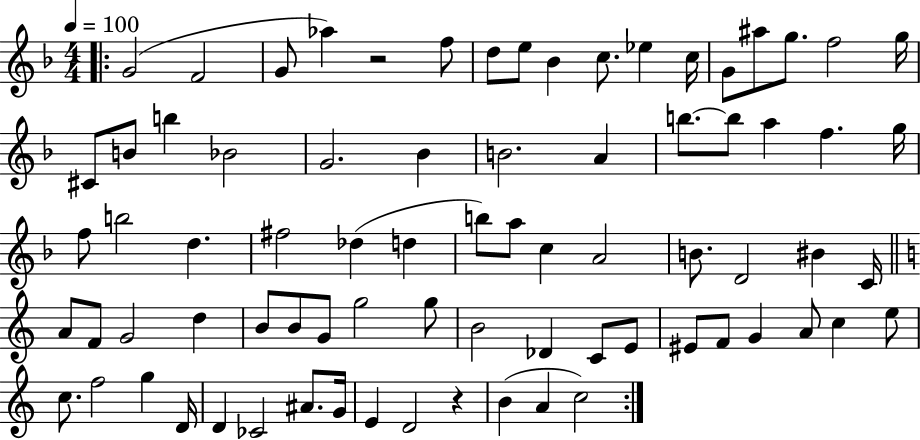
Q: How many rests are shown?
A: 2